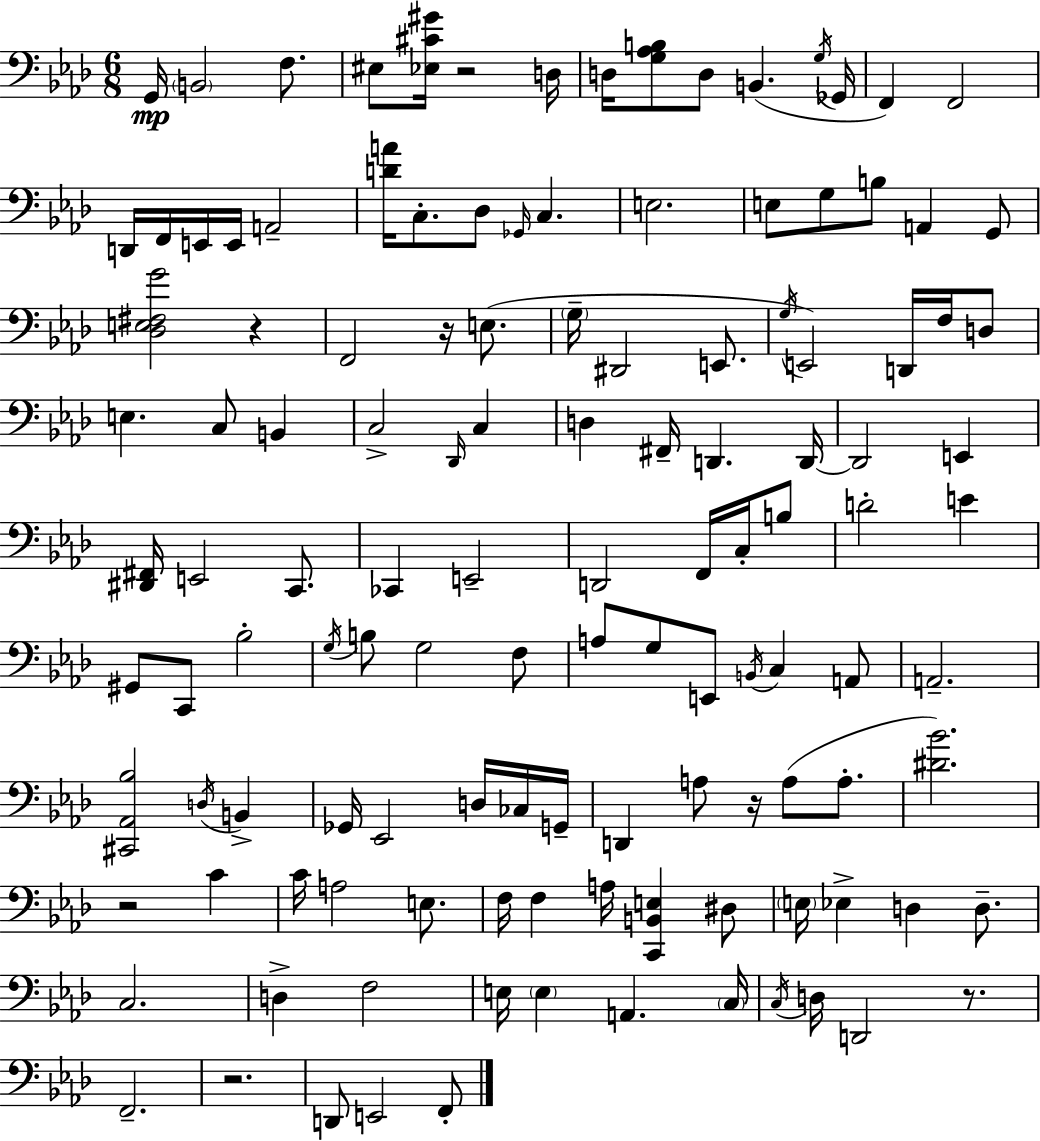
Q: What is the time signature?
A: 6/8